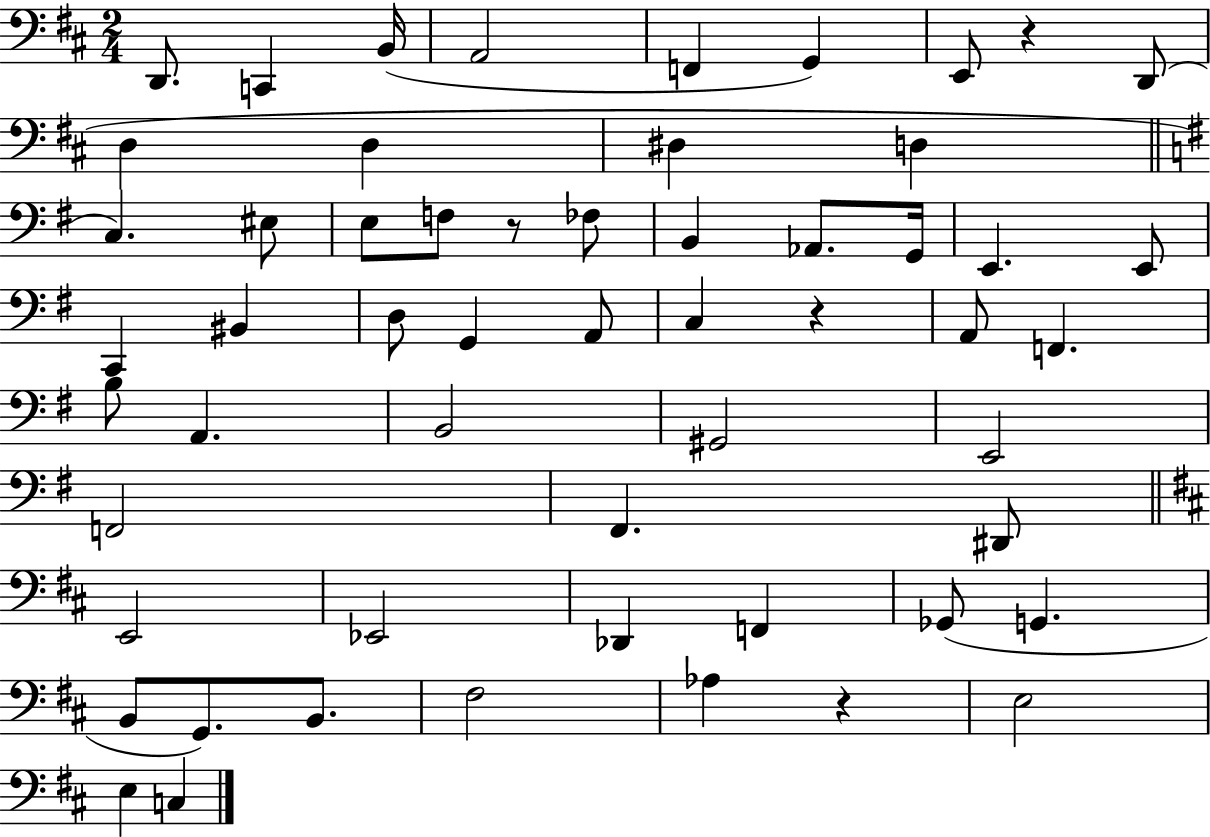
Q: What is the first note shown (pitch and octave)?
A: D2